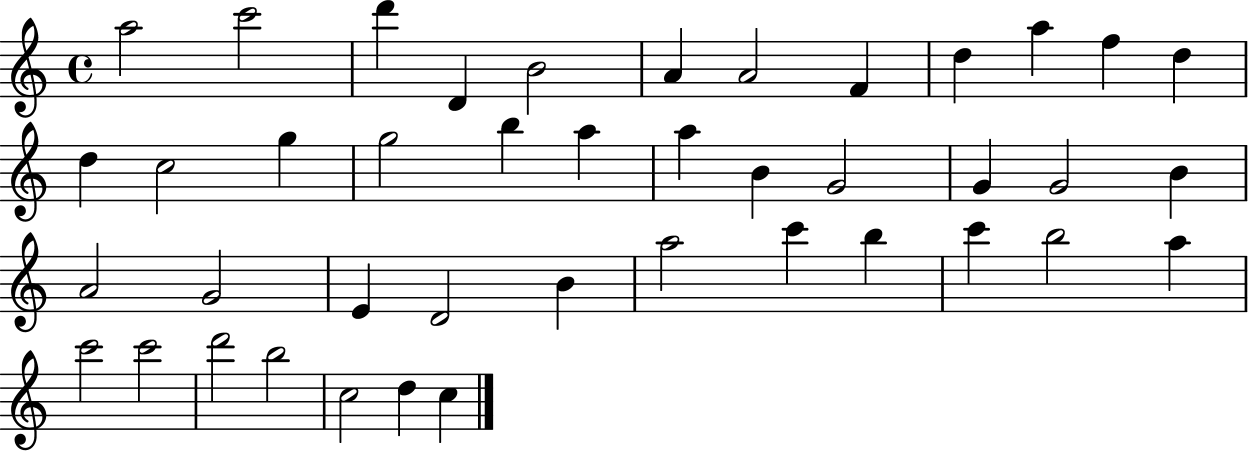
{
  \clef treble
  \time 4/4
  \defaultTimeSignature
  \key c \major
  a''2 c'''2 | d'''4 d'4 b'2 | a'4 a'2 f'4 | d''4 a''4 f''4 d''4 | \break d''4 c''2 g''4 | g''2 b''4 a''4 | a''4 b'4 g'2 | g'4 g'2 b'4 | \break a'2 g'2 | e'4 d'2 b'4 | a''2 c'''4 b''4 | c'''4 b''2 a''4 | \break c'''2 c'''2 | d'''2 b''2 | c''2 d''4 c''4 | \bar "|."
}